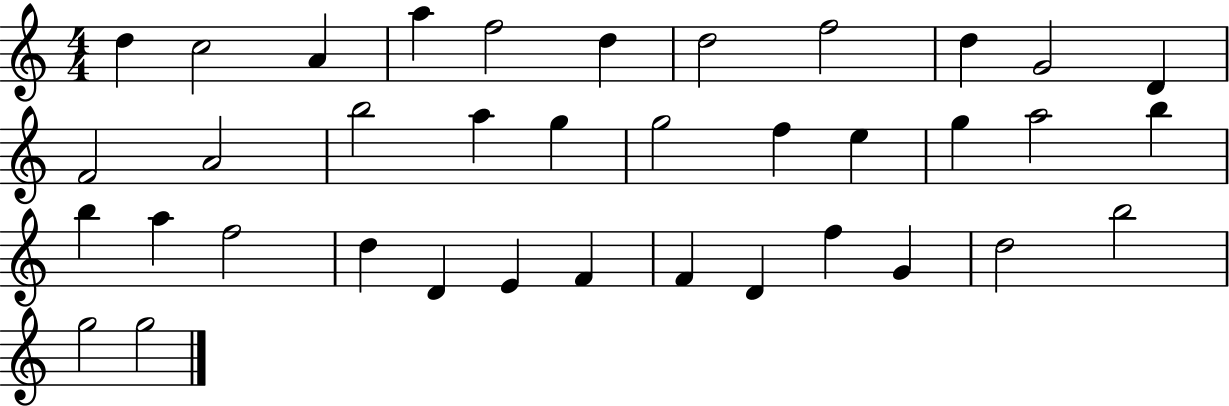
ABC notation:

X:1
T:
M:4/4
L:1/8
K:C
d2 c4 A2 | a2 f4 d2 | d4 f4 | d2 G4 D2 |
F4 A4 | b4 a2 g2 | g4 f2 e2 | g2 a4 b2 |
b2 a2 f4 | d2 D2 E2 F2 | F2 D2 f2 G2 | d4 b4 |
g4 g4 |]